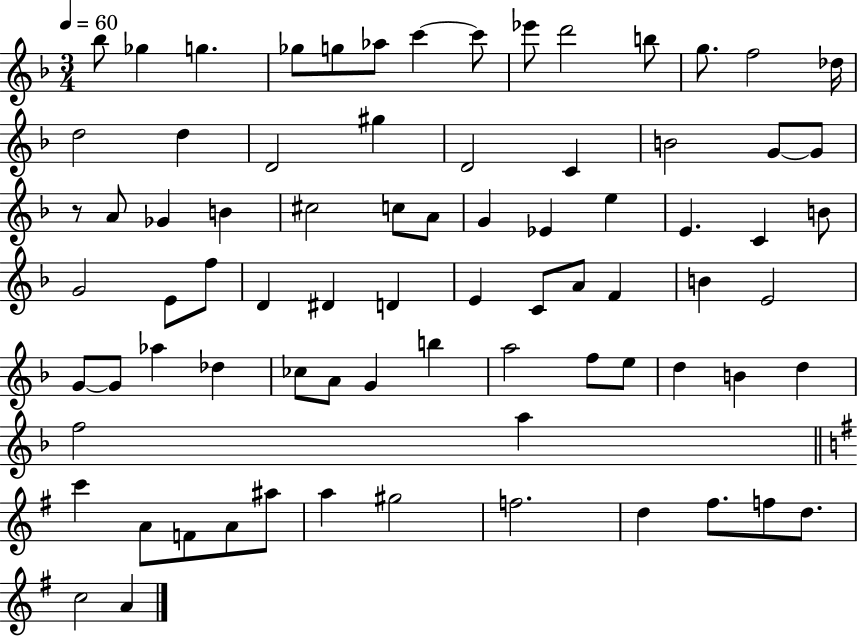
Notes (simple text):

Bb5/e Gb5/q G5/q. Gb5/e G5/e Ab5/e C6/q C6/e Eb6/e D6/h B5/e G5/e. F5/h Db5/s D5/h D5/q D4/h G#5/q D4/h C4/q B4/h G4/e G4/e R/e A4/e Gb4/q B4/q C#5/h C5/e A4/e G4/q Eb4/q E5/q E4/q. C4/q B4/e G4/h E4/e F5/e D4/q D#4/q D4/q E4/q C4/e A4/e F4/q B4/q E4/h G4/e G4/e Ab5/q Db5/q Cb5/e A4/e G4/q B5/q A5/h F5/e E5/e D5/q B4/q D5/q F5/h A5/q C6/q A4/e F4/e A4/e A#5/e A5/q G#5/h F5/h. D5/q F#5/e. F5/e D5/e. C5/h A4/q